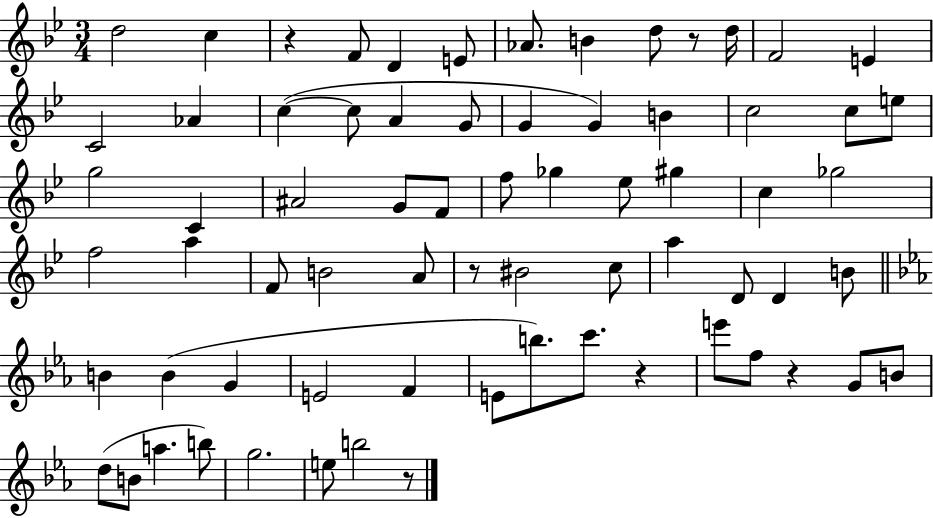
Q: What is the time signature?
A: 3/4